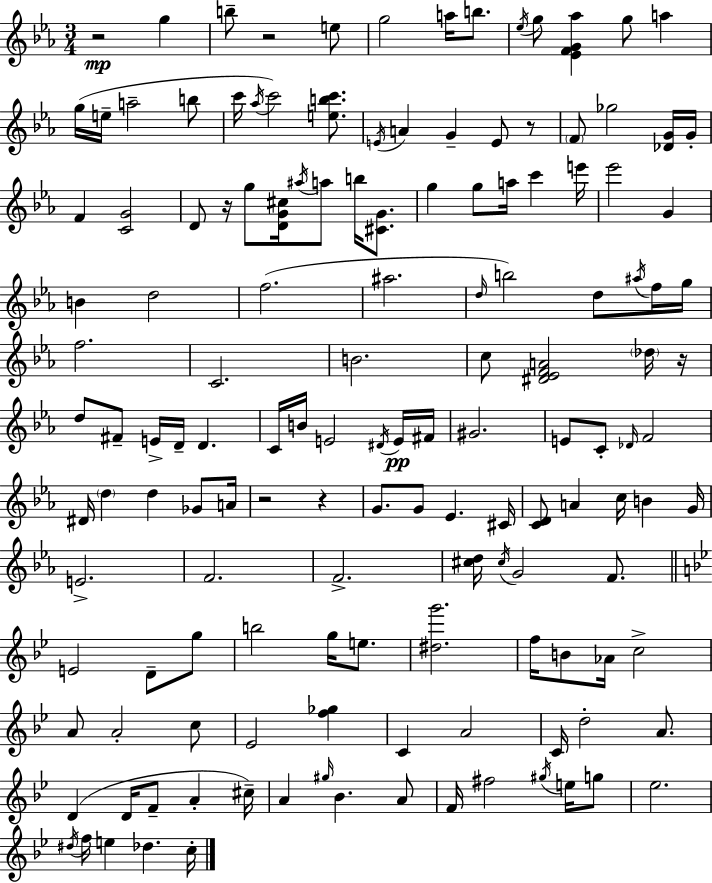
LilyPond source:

{
  \clef treble
  \numericTimeSignature
  \time 3/4
  \key ees \major
  r2\mp g''4 | b''8-- r2 e''8 | g''2 a''16 b''8. | \acciaccatura { ees''16 } g''8 <ees' f' g' aes''>4 g''8 a''4 | \break g''16( e''16-- a''2-- b''8 | c'''16 \acciaccatura { aes''16 }) c'''2 <e'' b'' c'''>8. | \acciaccatura { e'16 } a'4 g'4-- e'8 r8 | \parenthesize f'8 ges''2 <des' g'>16 g'16-. | \break f'4 <c' g'>2 | d'8 r16 g''8 <d' g' cis''>16 \acciaccatura { ais''16 } a''8 b''16 <cis' g'>8. | g''4 g''8 a''16 c'''4 e'''16 | ees'''2 g'4 | \break b'4 d''2 | f''2.( | ais''2. | \grace { d''16 }) b''2 d''8 \acciaccatura { ais''16 } f''16 g''16 | \break f''2. | c'2. | b'2. | c''8 <dis' ees' f' a'>2 \parenthesize des''16 r16 | \break d''8 fis'8-- e'16-> d'16-- d'4. | c'16 b'16 e'2 \acciaccatura { dis'16 }\pp e'16 fis'16 | gis'2. | e'8 c'8-. \grace { des'16 } f'2 | \break dis'16 \parenthesize d''4 d''4 ges'8 a'16 | r2 r4 | g'8. g'8 ees'4. cis'16 | <c' d'>8 a'4 c''16 b'4 g'16 | \break e'2.-> | f'2. | f'2.-> | <cis'' d''>16 \acciaccatura { cis''16 } g'2 f'8. | \break \bar "||" \break \key bes \major e'2 d'8-- g''8 | b''2 g''16 e''8. | <dis'' g'''>2. | f''16 b'8 aes'16 c''2-> | \break a'8 a'2-. c''8 | ees'2 <f'' ges''>4 | c'4 a'2 | c'16 d''2-. a'8. | \break d'4( d'16 f'8-- a'4-. cis''16--) | a'4 \grace { gis''16 } bes'4. a'8 | f'16 fis''2 \acciaccatura { gis''16 } e''16 g''8 | ees''2. | \break \acciaccatura { dis''16 } f''16 e''4 des''4. c''16-. | \bar "|."
}